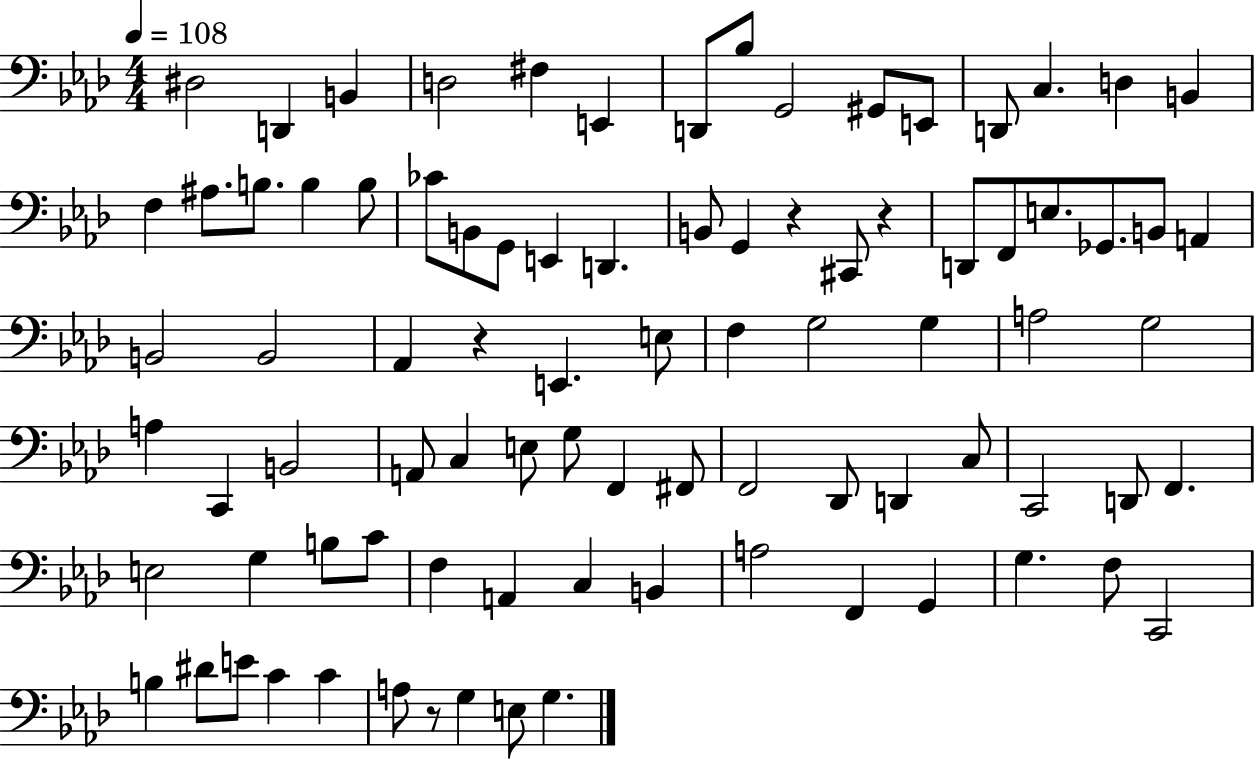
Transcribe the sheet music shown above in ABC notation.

X:1
T:
M:4/4
L:1/8
Q:1/4=108
K:Ab clef=bass
^D,4 =D,,2 =B,,2 | =D,4 ^F,2 =E,,2 | =D,, B, G,,4 ^G,, =E,, | =D,, C,3 =D,2 =B,,2 |
F,2 ^A,3/2 =B,3/2 =B,2 =B, | _C =B,, G,, =E,,2 =D,,3 | =B,, G,,2 z2 ^C,, z2 | =D,, F,, =E,3/2 _G,,3/2 =B,, =A,,2 |
=B,,4 =B,,4 | A,,2 z2 =E,,3 =E, | F,2 G,4 G,2 | =A,4 G,4 |
=A,2 C,,2 =B,,4 | =A,, C,2 =E, G, F,,2 ^F,, | F,,4 D,, =D,,2 C, | C,,4 =D,, F,,3 |
=E,4 G,2 =B, C | F,2 =A,,2 C,2 =B,,2 | =A,4 F,,2 G,,2 | G,3 F, C,,4 |
=B,2 ^D =E C2 C2 | =A, z G,2 =E, G,3 |]